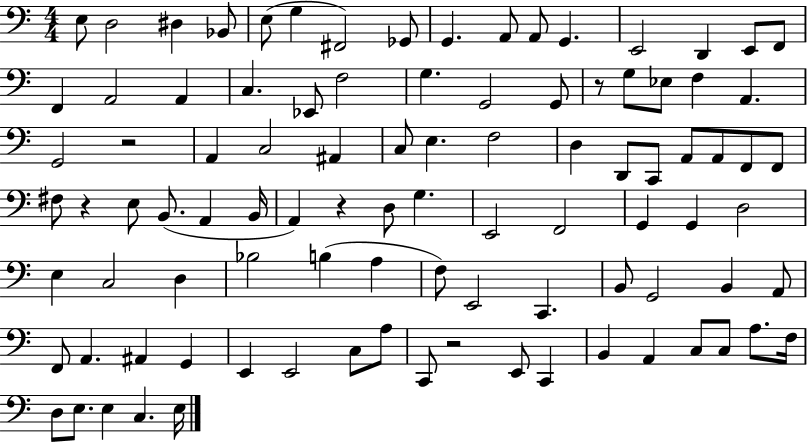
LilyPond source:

{
  \clef bass
  \numericTimeSignature
  \time 4/4
  \key c \major
  e8 d2 dis4 bes,8 | e8( g4 fis,2) ges,8 | g,4. a,8 a,8 g,4. | e,2 d,4 e,8 f,8 | \break f,4 a,2 a,4 | c4. ees,8 f2 | g4. g,2 g,8 | r8 g8 ees8 f4 a,4. | \break g,2 r2 | a,4 c2 ais,4 | c8 e4. f2 | d4 d,8 c,8 a,8 a,8 f,8 f,8 | \break fis8 r4 e8 b,8.( a,4 b,16 | a,4) r4 d8 g4. | e,2 f,2 | g,4 g,4 d2 | \break e4 c2 d4 | bes2 b4( a4 | f8) e,2 c,4. | b,8 g,2 b,4 a,8 | \break f,8 a,4. ais,4 g,4 | e,4 e,2 c8 a8 | c,8 r2 e,8 c,4 | b,4 a,4 c8 c8 a8. f16 | \break d8 e8. e4 c4. e16 | \bar "|."
}